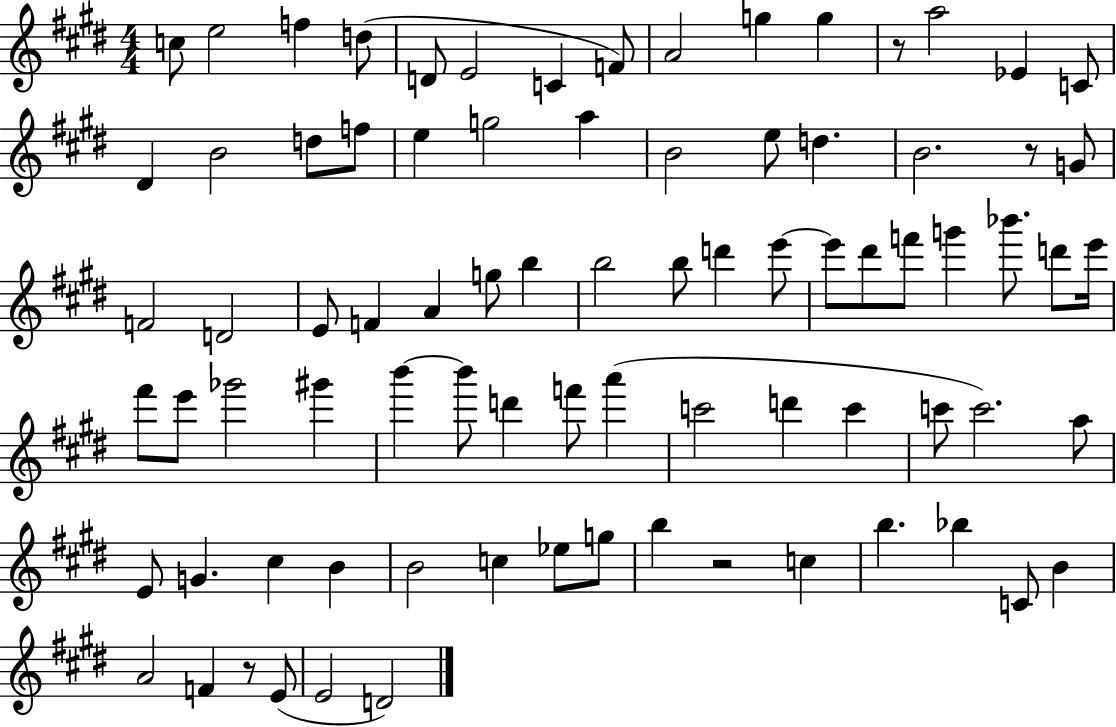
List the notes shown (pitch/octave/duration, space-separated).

C5/e E5/h F5/q D5/e D4/e E4/h C4/q F4/e A4/h G5/q G5/q R/e A5/h Eb4/q C4/e D#4/q B4/h D5/e F5/e E5/q G5/h A5/q B4/h E5/e D5/q. B4/h. R/e G4/e F4/h D4/h E4/e F4/q A4/q G5/e B5/q B5/h B5/e D6/q E6/e E6/e D#6/e F6/e G6/q Bb6/e. D6/e E6/s F#6/e E6/e Gb6/h G#6/q B6/q B6/e D6/q F6/e A6/q C6/h D6/q C6/q C6/e C6/h. A5/e E4/e G4/q. C#5/q B4/q B4/h C5/q Eb5/e G5/e B5/q R/h C5/q B5/q. Bb5/q C4/e B4/q A4/h F4/q R/e E4/e E4/h D4/h